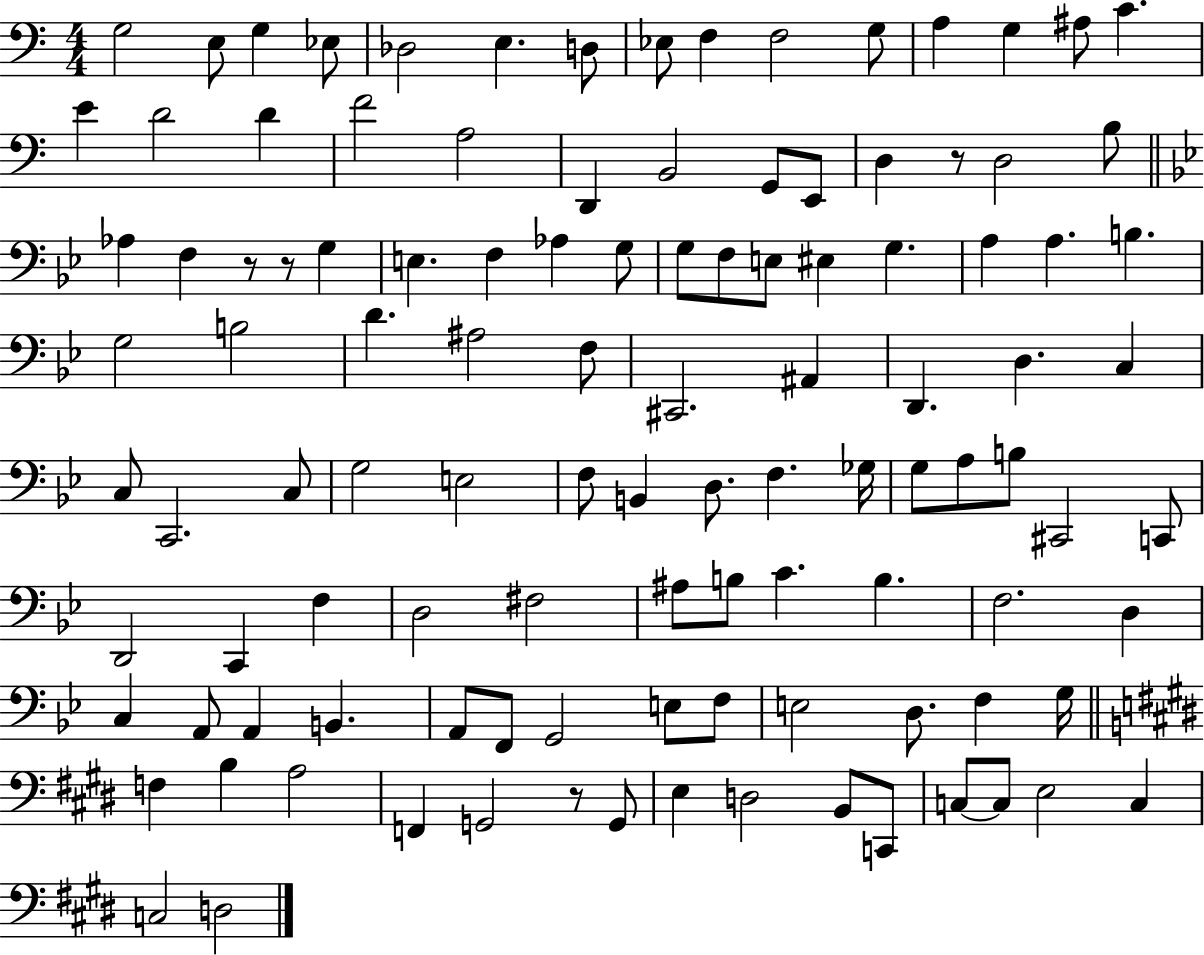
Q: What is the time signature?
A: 4/4